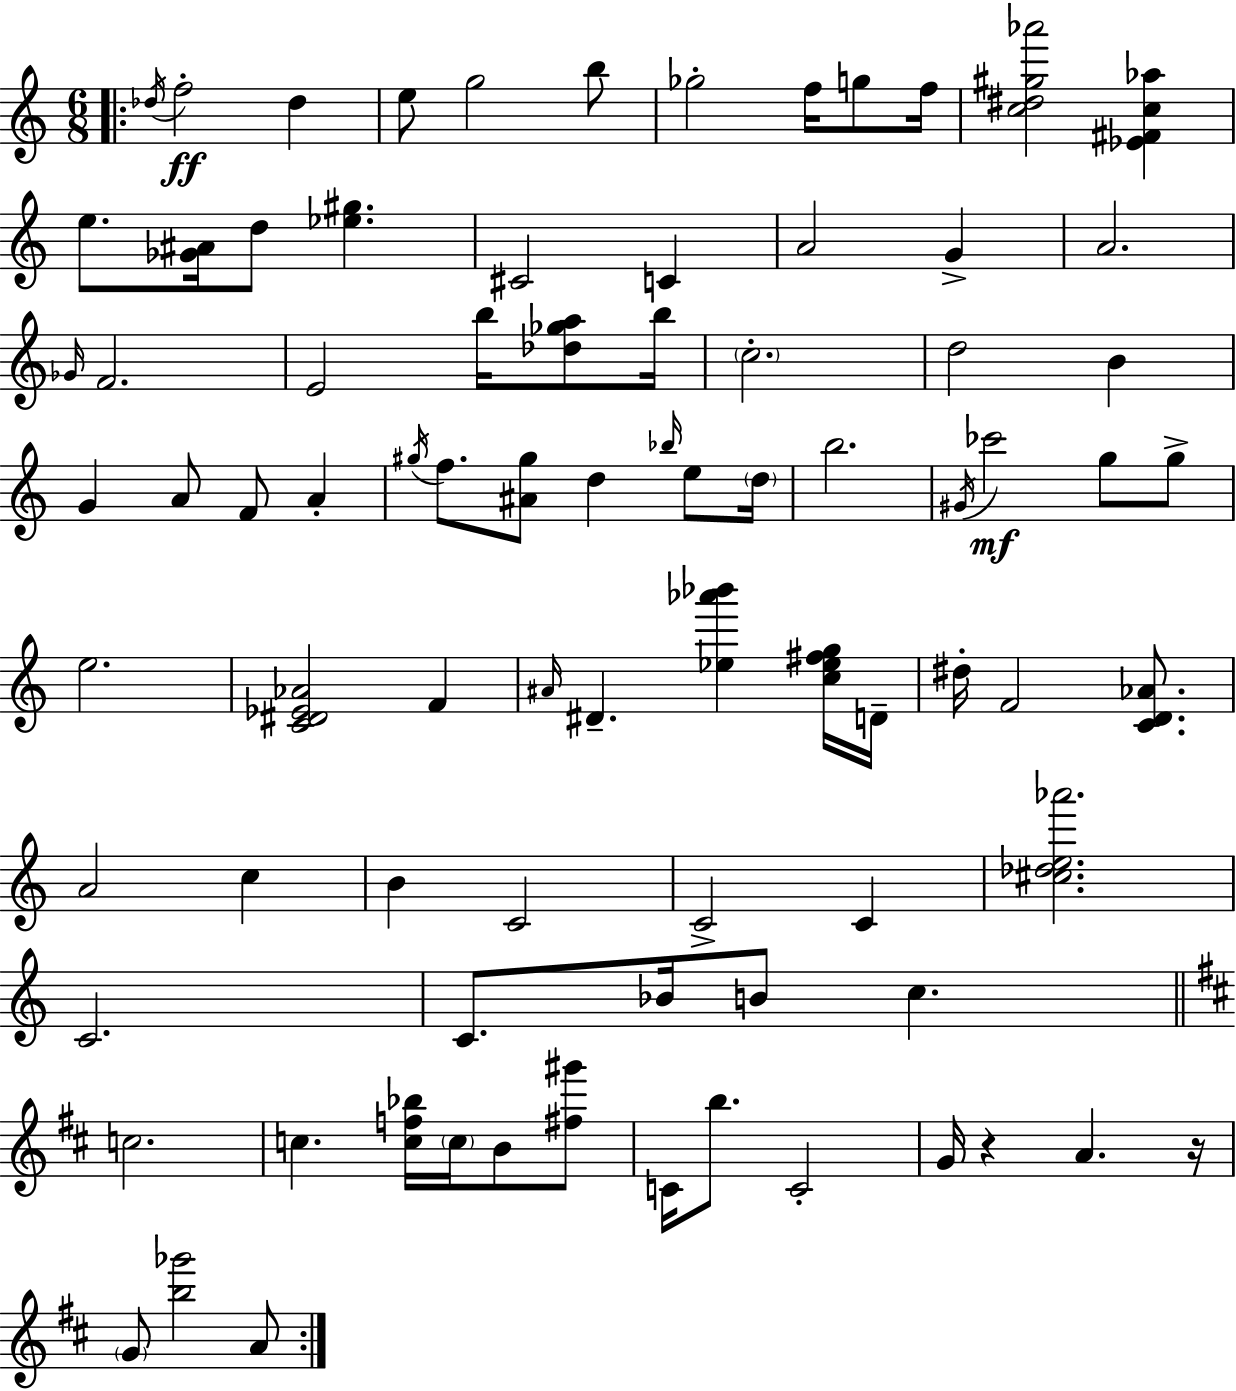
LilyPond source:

{
  \clef treble
  \numericTimeSignature
  \time 6/8
  \key a \minor
  \repeat volta 2 { \bar ".|:" \acciaccatura { des''16 }\ff f''2-. des''4 | e''8 g''2 b''8 | ges''2-. f''16 g''8 f''16 | <c'' dis'' gis'' aes'''>2 <ees' fis' c'' aes''>4 | \break e''8. <ges' ais'>16 d''8 <ees'' gis''>4. | cis'2 c'4 | a'2 g'4-> | a'2. | \break \grace { ges'16 } f'2. | e'2 b''16 <des'' ges'' a''>8 b''16 | \parenthesize c''2.-. | d''2 b'4 | \break g'4 a'8 f'8 a'4-. | \acciaccatura { gis''16 } f''8. <ais' gis''>8 d''4 \grace { bes''16 } e''8 \parenthesize d''16 | b''2. | \acciaccatura { gis'16 }\mf ces'''2 g''8 g''8-> | \break e''2. | <c' dis' ees' aes'>2 f'4 | \grace { ais'16 } dis'4.-- <ees'' aes''' bes'''>4 <c'' ees'' fis'' g''>16 d'16-- | dis''16-. f'2 <c' d' aes'>8. | \break a'2 c''4 | b'4 c'2 | c'2-> c'4 | <cis'' des'' e'' aes'''>2. | \break c'2. | c'8. bes'16 b'8 c''4. | \bar "||" \break \key b \minor c''2. | c''4. <c'' f'' bes''>16 \parenthesize c''16 b'8 <fis'' gis'''>8 | c'16 b''8. c'2-. | g'16 r4 a'4. r16 | \break \parenthesize g'8 <b'' ges'''>2 a'8 | }
}